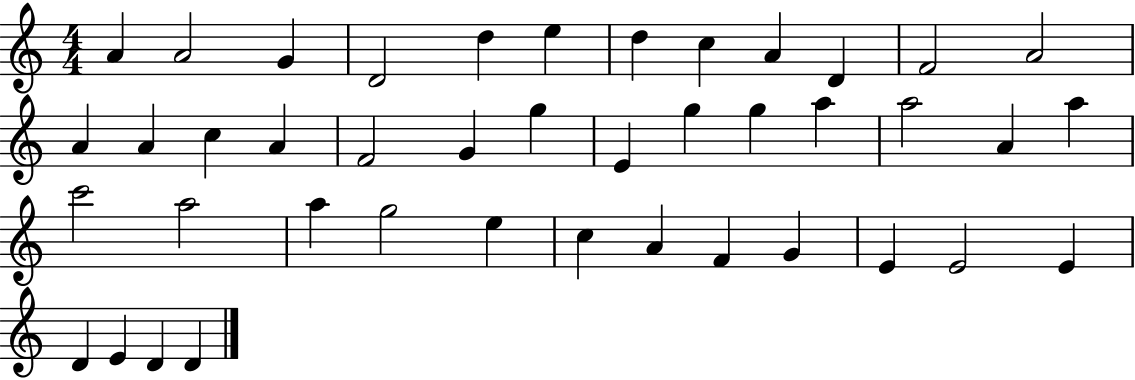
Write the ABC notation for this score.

X:1
T:
M:4/4
L:1/8
K:C
A2 A4 G2 | D4 d2 e2 | d2 c2 A2 D2 | F4 A4 |
A2 A2 c2 A2 | F4 G2 g2 | E2 g2 g2 a2 | a4 A2 a2 |
c'4 a4 | a2 g4 e2 | c2 A2 F2 G2 | E2 E4 E2 |
D2 E2 D2 D2 |]